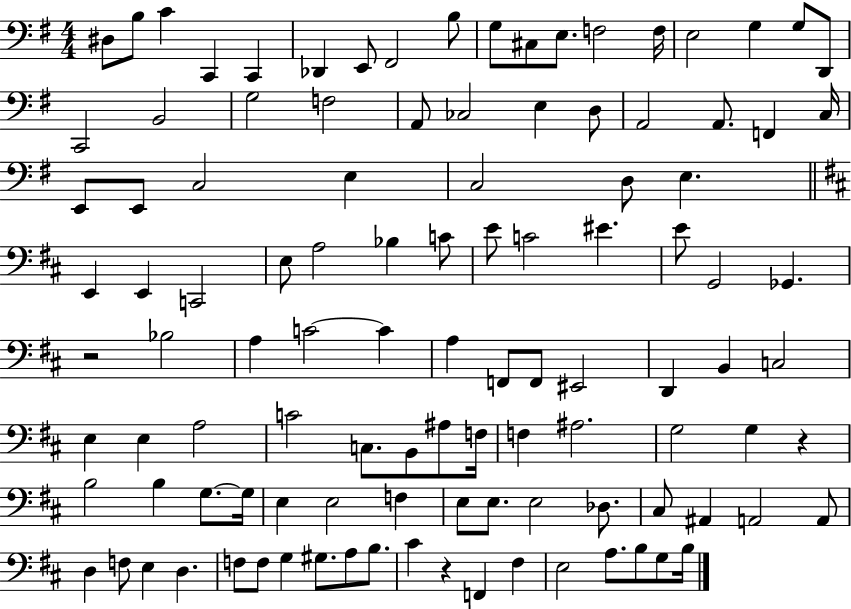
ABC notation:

X:1
T:
M:4/4
L:1/8
K:G clef=bass
^D, B, C2 C,,2 C,,2 | _D,,2 E,, F,,4 B, | G, ^C, E,3/2 =F,4 =F,/2 | E,4 G,2 G, D,, |
C,,4 B,,4 | G,4 =F,4 | A,, _C,4 E,2 D, | A,,4 A,,3/2 =F,,2 C,/2 |
E,, E,, C,4 E,2 | C,4 D, E,3 ||
K:D clef=bass
E,,2 E,,2 =C,,4 | E, A,4 _B,2 =C | E =C4 ^E3 | E G,,4 _G,,3 |
z4 _B,4 | A,2 =C4- =C2 | A,2 =F,, =F,, ^E,,4 | D,,2 B,,2 =C,4 |
E,2 E,2 A,4 | =C4 =C,3/2 B,, ^A, =F,/2 | =F,2 ^A,6 | G,4 G,2 z2 |
B,4 B,2 G,3/2- G,/2 | E,2 E,4 =F,2 | E, E,3/2 E,4 _D,3/2 | C, ^A,,2 =A,,4 =A,, |
D,2 =F, E,2 D,3 | =F, =F, G,2 ^G,3/2 A, B,3/2 | C2 z2 =F,,2 ^F,2 | E,4 A,3/2 B, G, B,/2 |]